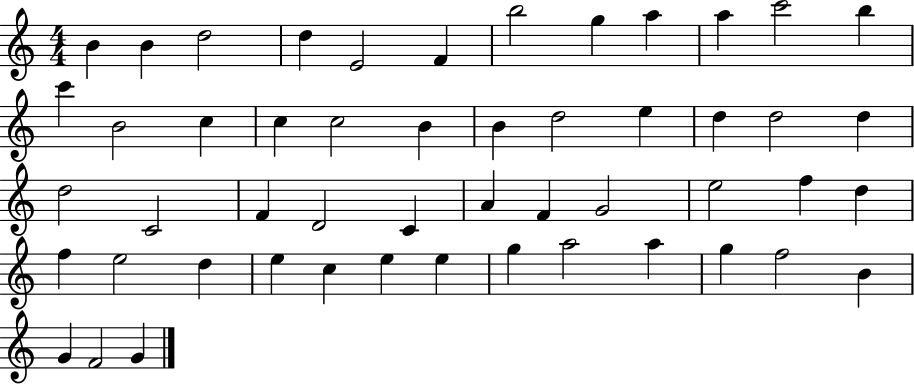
X:1
T:
M:4/4
L:1/8
K:C
B2 B2 d4 | d2 E4 F2 | b4 g2 a2 | a2 c'4 b2 |
c'2 B4 c2 | c2 c4 B2 | B2 d4 e2 | d2 d4 d2 |
d4 C4 | F2 D4 C2 | A2 F2 G4 | e4 f2 d2 |
f2 e4 d2 | e2 c2 e2 e2 | g2 a4 a2 | g2 f4 B2 |
G2 F4 G2 |]